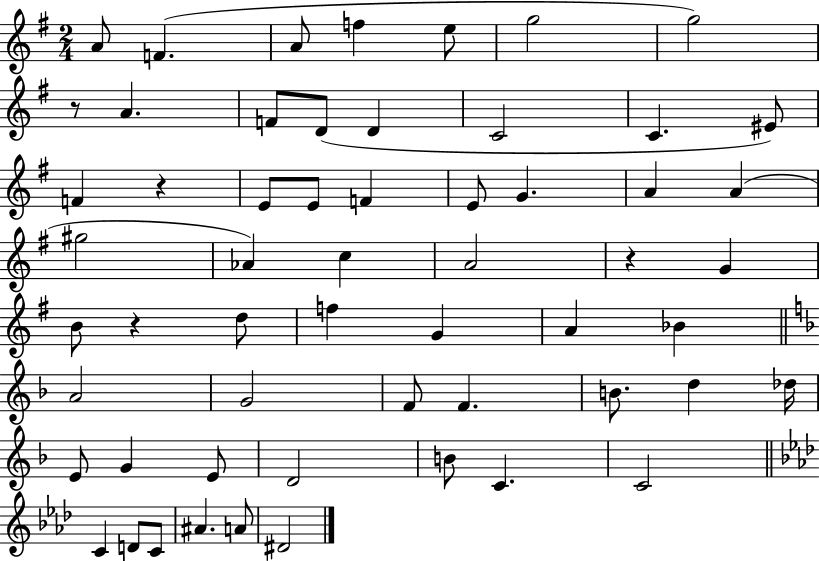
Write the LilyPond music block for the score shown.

{
  \clef treble
  \numericTimeSignature
  \time 2/4
  \key g \major
  a'8 f'4.( | a'8 f''4 e''8 | g''2 | g''2) | \break r8 a'4. | f'8 d'8( d'4 | c'2 | c'4. eis'8) | \break f'4 r4 | e'8 e'8 f'4 | e'8 g'4. | a'4 a'4( | \break gis''2 | aes'4) c''4 | a'2 | r4 g'4 | \break b'8 r4 d''8 | f''4 g'4 | a'4 bes'4 | \bar "||" \break \key d \minor a'2 | g'2 | f'8 f'4. | b'8. d''4 des''16 | \break e'8 g'4 e'8 | d'2 | b'8 c'4. | c'2 | \break \bar "||" \break \key aes \major c'4 d'8 c'8 | ais'4. a'8 | dis'2 | \bar "|."
}